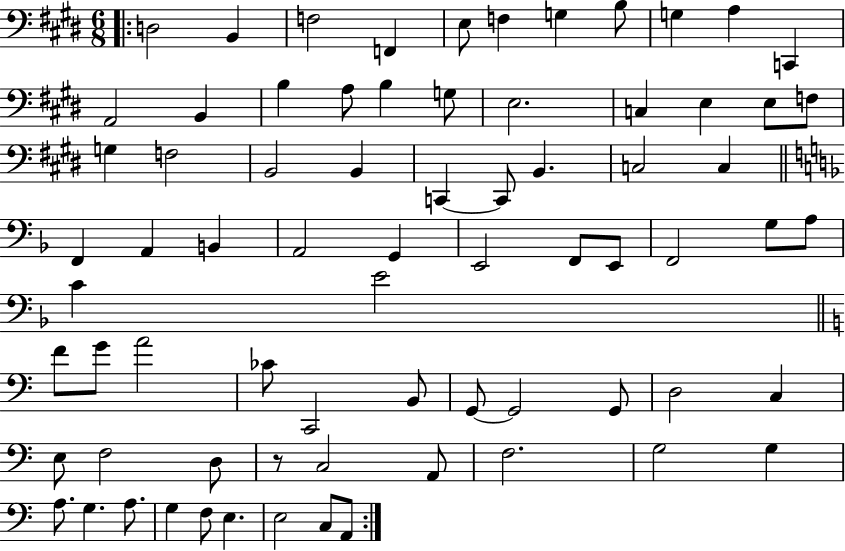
{
  \clef bass
  \numericTimeSignature
  \time 6/8
  \key e \major
  \repeat volta 2 { \bar ".|:" d2 b,4 | f2 f,4 | e8 f4 g4 b8 | g4 a4 c,4 | \break a,2 b,4 | b4 a8 b4 g8 | e2. | c4 e4 e8 f8 | \break g4 f2 | b,2 b,4 | c,4~ c,8 b,4. | c2 c4 | \break \bar "||" \break \key f \major f,4 a,4 b,4 | a,2 g,4 | e,2 f,8 e,8 | f,2 g8 a8 | \break c'4 e'2 | \bar "||" \break \key c \major f'8 g'8 a'2 | ces'8 c,2 b,8 | g,8~ g,2 g,8 | d2 c4 | \break e8 f2 d8 | r8 c2 a,8 | f2. | g2 g4 | \break a8. g4. a8. | g4 f8 e4. | e2 c8 a,8 | }
}